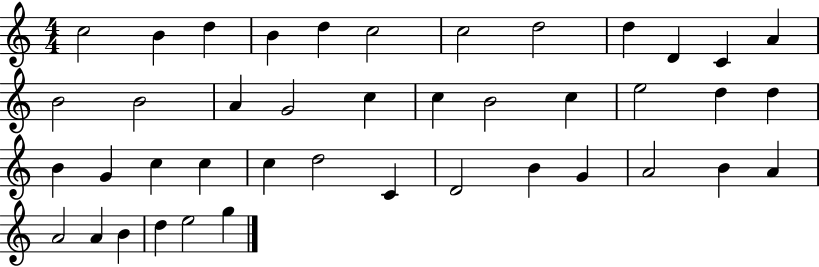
C5/h B4/q D5/q B4/q D5/q C5/h C5/h D5/h D5/q D4/q C4/q A4/q B4/h B4/h A4/q G4/h C5/q C5/q B4/h C5/q E5/h D5/q D5/q B4/q G4/q C5/q C5/q C5/q D5/h C4/q D4/h B4/q G4/q A4/h B4/q A4/q A4/h A4/q B4/q D5/q E5/h G5/q